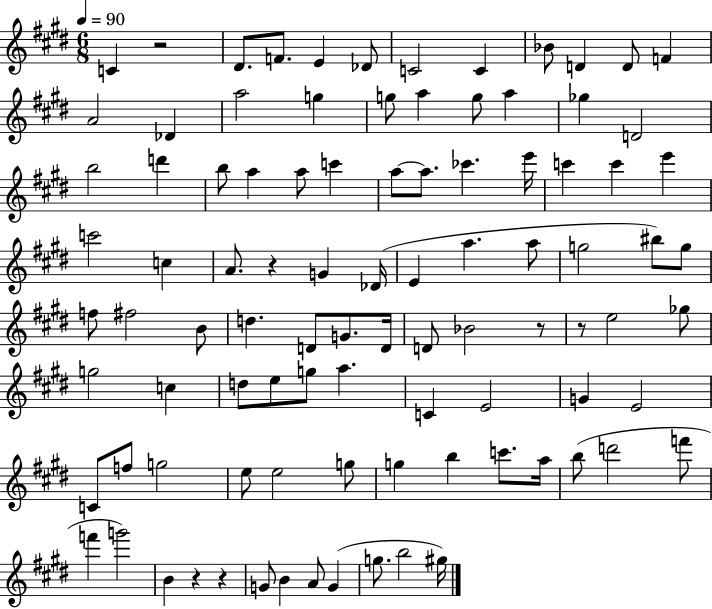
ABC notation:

X:1
T:
M:6/8
L:1/8
Q:1/4=90
K:E
=C2 z4 | D3/2 =F3/2 E2 _D | =C4 =C2 | _B =D2 =D =F2 |
A4 _D2 | a4 =g2 | =g a2 =g a2 | _g2 =D4 |
b4 =d'2 | b a2 a =c'2 | a- a3/2 _c'3 e'/2 | =c'2 =c'2 e'2 |
=c'4 =c2 | A3/2 z2 =G2 (_D/2 | E2 a3 a | =g4 ^b) =g |
=f ^f4 B | =d3 =D =G3/2 =D/2 | =D _B4 z | z e4 _g |
=g4 =c2 | =d e =g a3 | =C2 E4 | =G2 E4 |
=C =f =g4 | e e4 =g | =g2 b2 =c'3/2 a/2 | (b =d'4 =f' |
=f'2 =g'4) | B2 z2 z2 | =G B2 A (=G2 | =g3/2 b4 ^g/2) |]